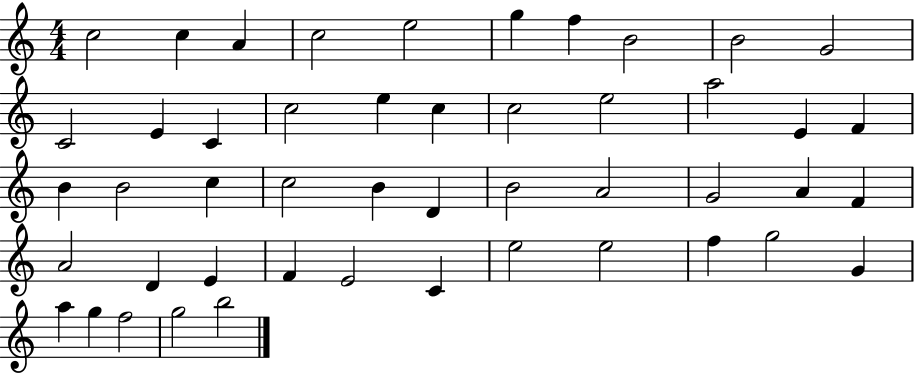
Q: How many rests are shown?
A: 0